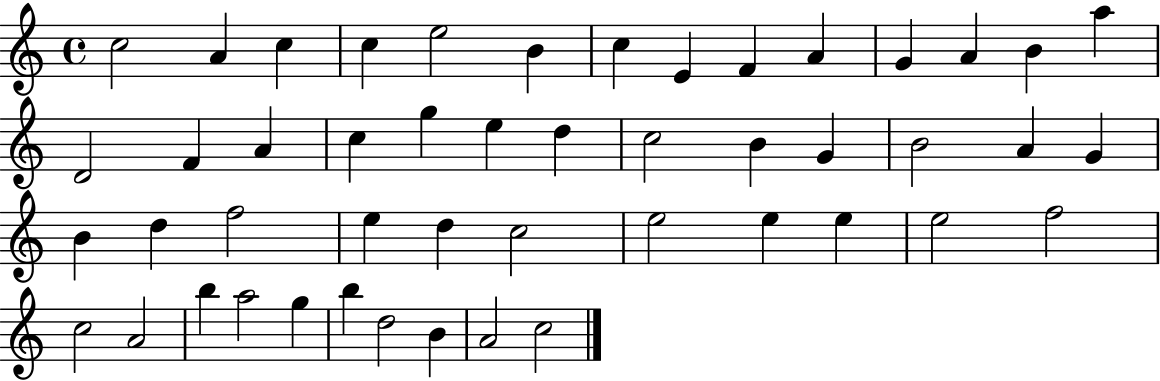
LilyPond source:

{
  \clef treble
  \time 4/4
  \defaultTimeSignature
  \key c \major
  c''2 a'4 c''4 | c''4 e''2 b'4 | c''4 e'4 f'4 a'4 | g'4 a'4 b'4 a''4 | \break d'2 f'4 a'4 | c''4 g''4 e''4 d''4 | c''2 b'4 g'4 | b'2 a'4 g'4 | \break b'4 d''4 f''2 | e''4 d''4 c''2 | e''2 e''4 e''4 | e''2 f''2 | \break c''2 a'2 | b''4 a''2 g''4 | b''4 d''2 b'4 | a'2 c''2 | \break \bar "|."
}